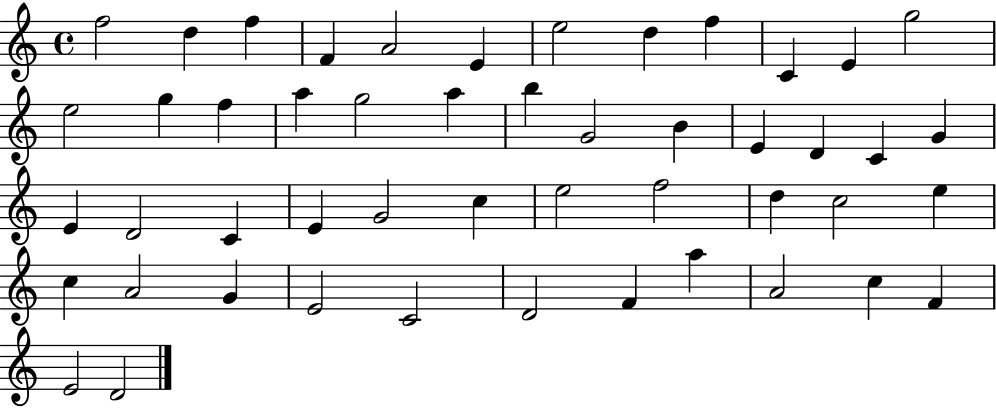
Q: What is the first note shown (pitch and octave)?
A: F5